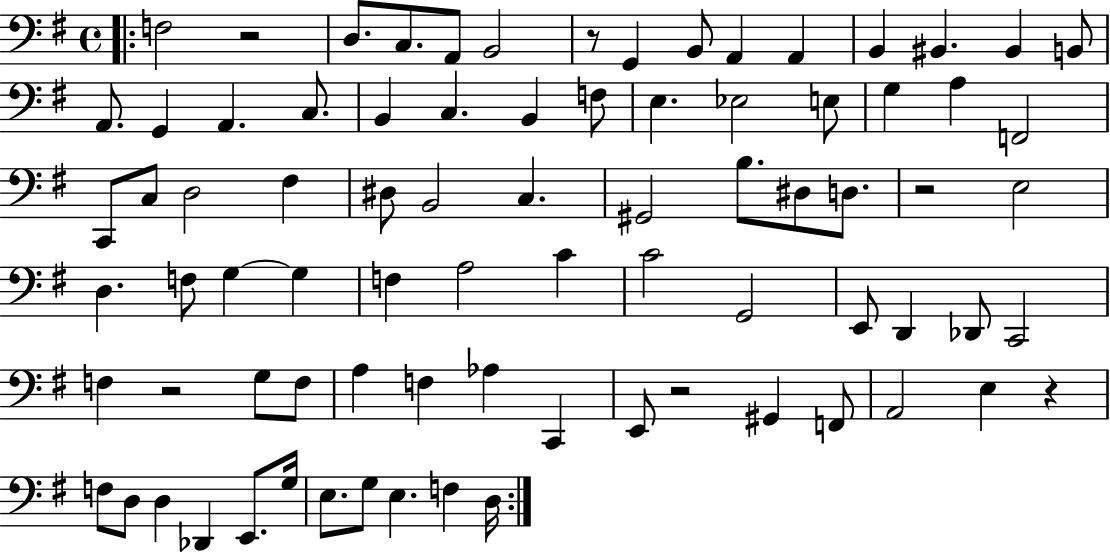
{
  \clef bass
  \time 4/4
  \defaultTimeSignature
  \key g \major
  \repeat volta 2 { \bar ".|:" f2 r2 | d8. c8. a,8 b,2 | r8 g,4 b,8 a,4 a,4 | b,4 bis,4. bis,4 b,8 | \break a,8. g,4 a,4. c8. | b,4 c4. b,4 f8 | e4. ees2 e8 | g4 a4 f,2 | \break c,8 c8 d2 fis4 | dis8 b,2 c4. | gis,2 b8. dis8 d8. | r2 e2 | \break d4. f8 g4~ g4 | f4 a2 c'4 | c'2 g,2 | e,8 d,4 des,8 c,2 | \break f4 r2 g8 f8 | a4 f4 aes4 c,4 | e,8 r2 gis,4 f,8 | a,2 e4 r4 | \break f8 d8 d4 des,4 e,8. g16 | e8. g8 e4. f4 d16 | }
}